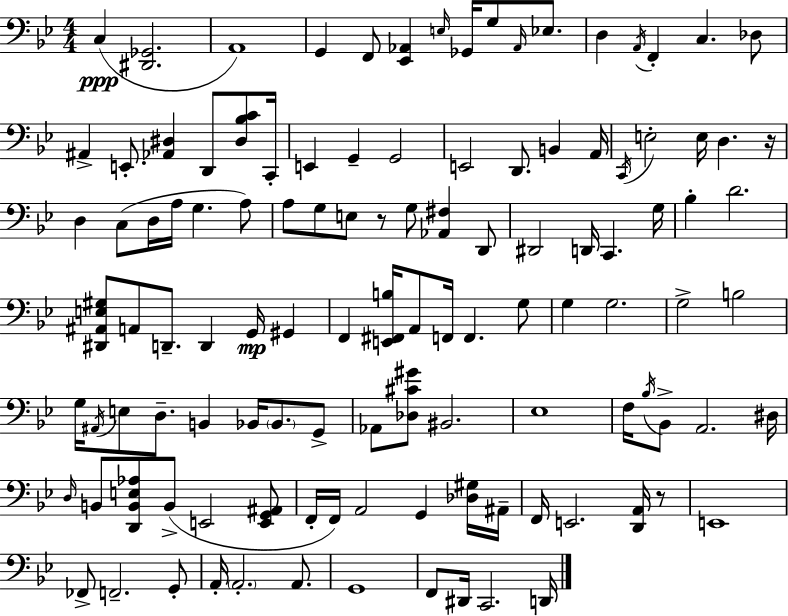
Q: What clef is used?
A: bass